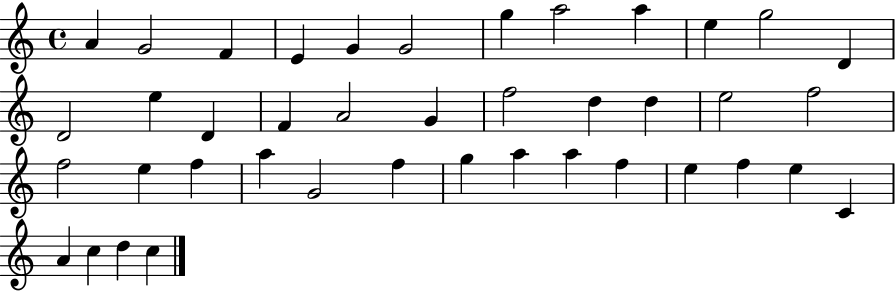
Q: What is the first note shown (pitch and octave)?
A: A4